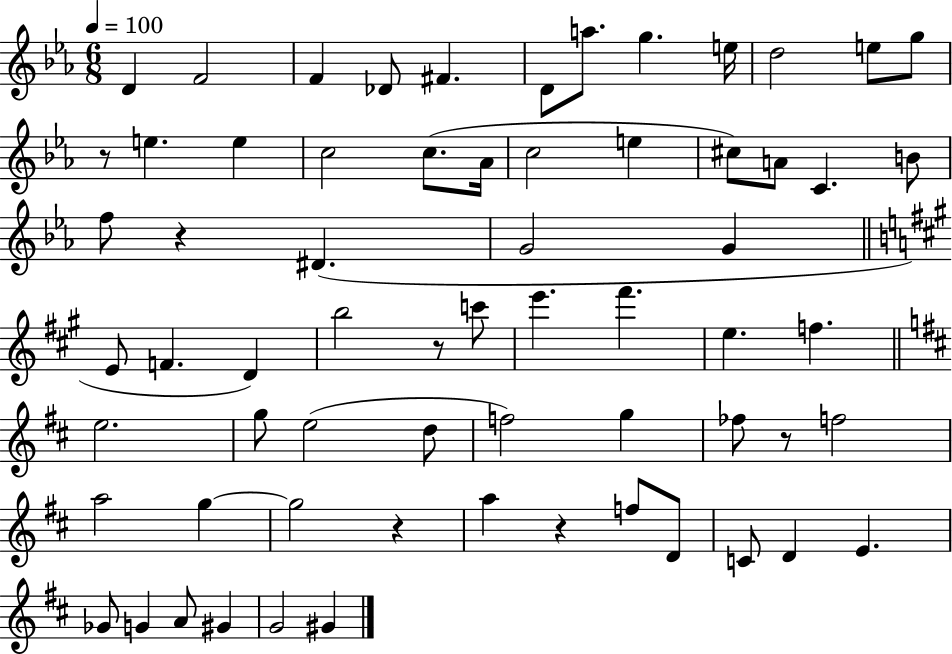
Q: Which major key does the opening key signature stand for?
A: Eb major